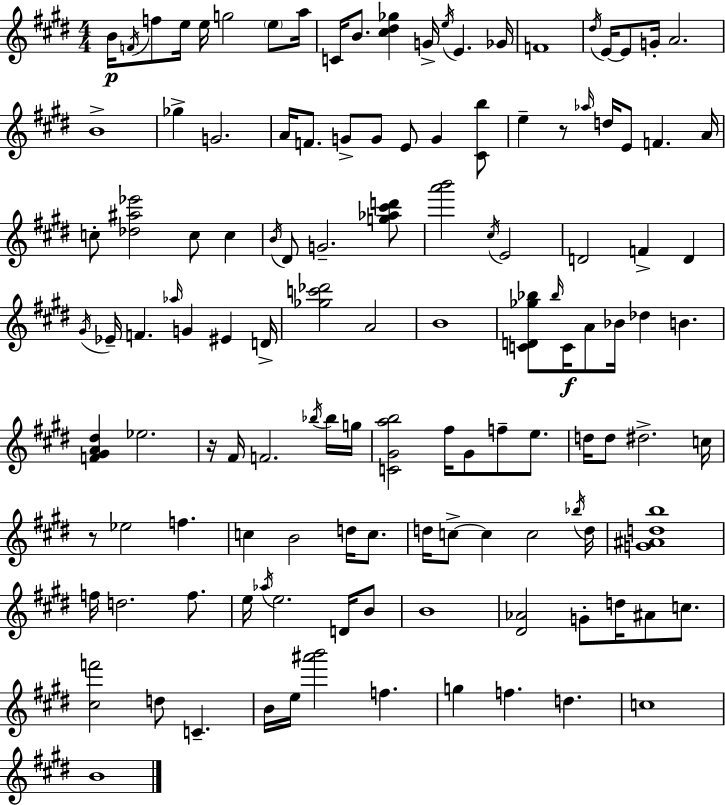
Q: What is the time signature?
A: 4/4